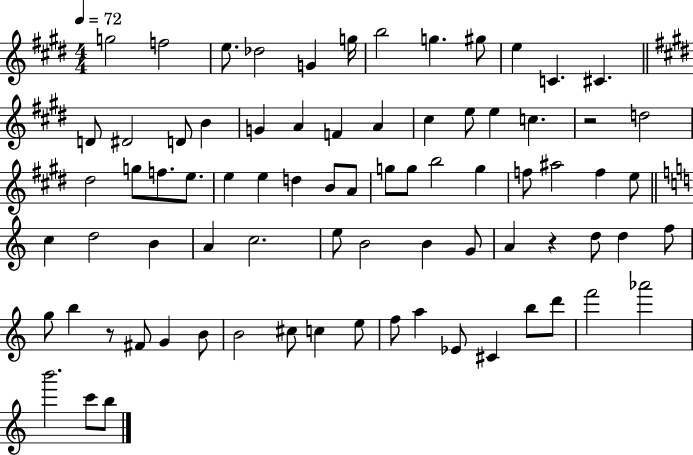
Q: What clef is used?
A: treble